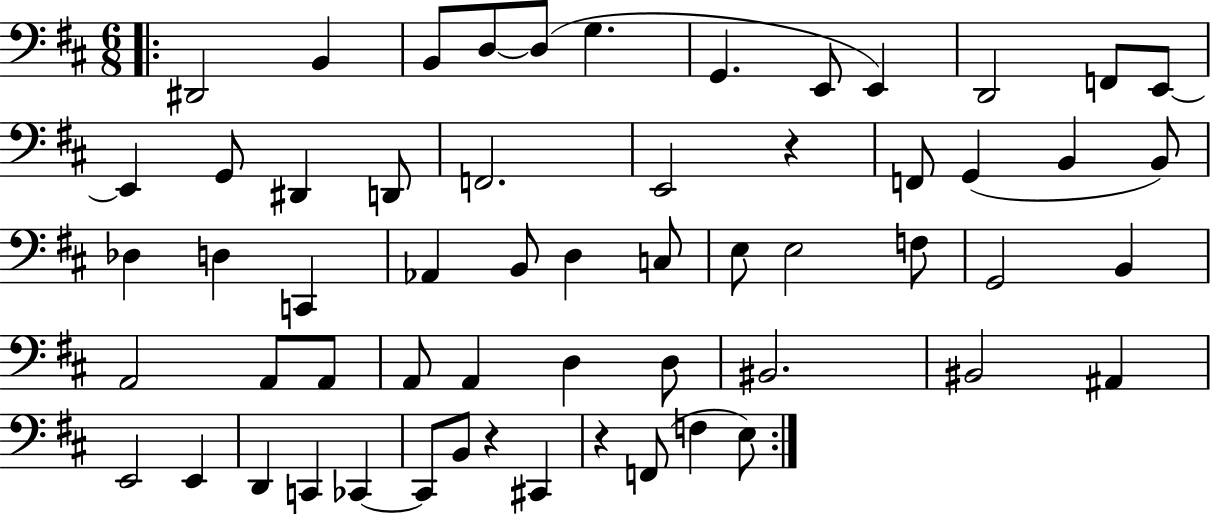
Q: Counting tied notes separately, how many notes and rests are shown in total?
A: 58